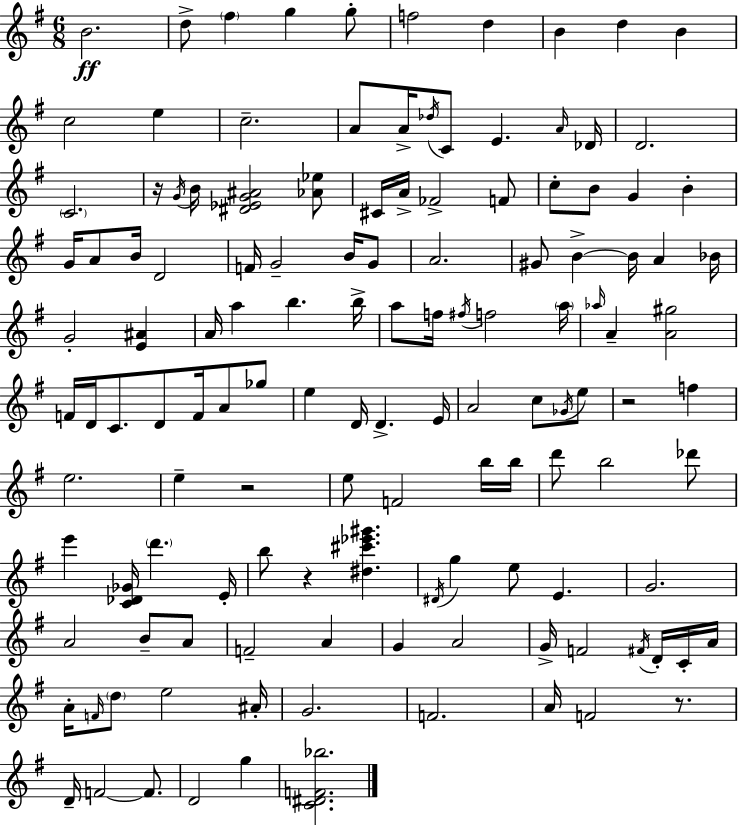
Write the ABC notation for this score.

X:1
T:
M:6/8
L:1/8
K:Em
!ff!B6 | !accent!d f2 g2 .g | =f4 d2 | B2 d2 B2 |
c4 e2 | !tenuto!c6 | A !accent!A/2 {/_d/2} C E3 {A/2} _D/2 | D6 |
C6 | z/2 {/G/2} B/2 [^D_EG^A]4 [_A_e] | ^C/2 !accent!A/2 !accent!_F4 =F | .c B G2 .B2 |
G/2 A B/2 D4 | =F/2 !tenuto!G4 B/2 G | A6 | ^G !accent!B2- B/2 A2 _B/2 |
.G4 [E^A]2 | A/2 a2 b3 !accent!b/2 | a =f/2 {/^f/2} =f4 a/2 | {_a/2} !tenuto!=A2 [=A^g]4 |
=F/2 D/2 C3/2 D =F/2 A _g | e2 D/2 !accent!D3 E/2 | A4 c {/_G/2} e | z4 =f2 |
e6 | !tenuto!e2 z4 | e =F4 b/2 b/2 | d' b4 _d' |
e'2 [C_D_G]/2 =d'3 .E/2 | b z2 [^d^c'_e'^g']3 | {/^D/2} g2 e E3 | G6 |
A4 !tenuto!B A | !tenuto!=F4 A2 | G2 A4 | !accent!G/2 =F4 {/^F/2} .D/2 .C/2 A/2 |
.A/2 {=F/2} d e4 .^A/2 | G6 | =F6 | A/2 =F4 z3/2 |
!tenuto!D/2 =F4- =F3/2 | D4 g2 | [C^D=F_b]6 |]